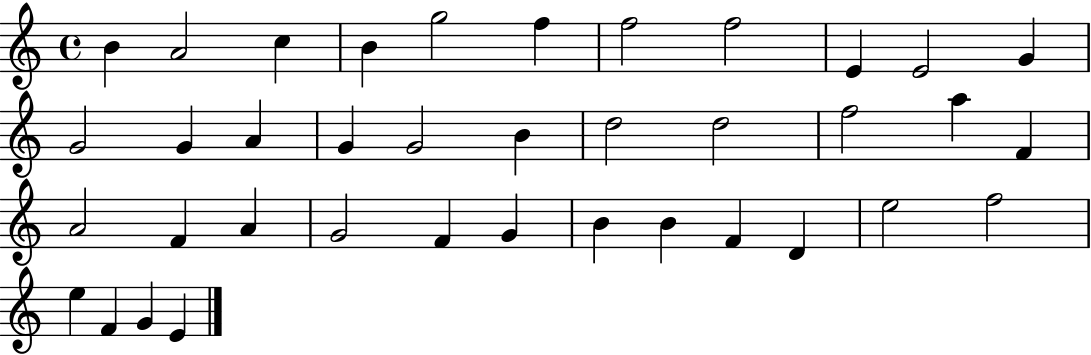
{
  \clef treble
  \time 4/4
  \defaultTimeSignature
  \key c \major
  b'4 a'2 c''4 | b'4 g''2 f''4 | f''2 f''2 | e'4 e'2 g'4 | \break g'2 g'4 a'4 | g'4 g'2 b'4 | d''2 d''2 | f''2 a''4 f'4 | \break a'2 f'4 a'4 | g'2 f'4 g'4 | b'4 b'4 f'4 d'4 | e''2 f''2 | \break e''4 f'4 g'4 e'4 | \bar "|."
}